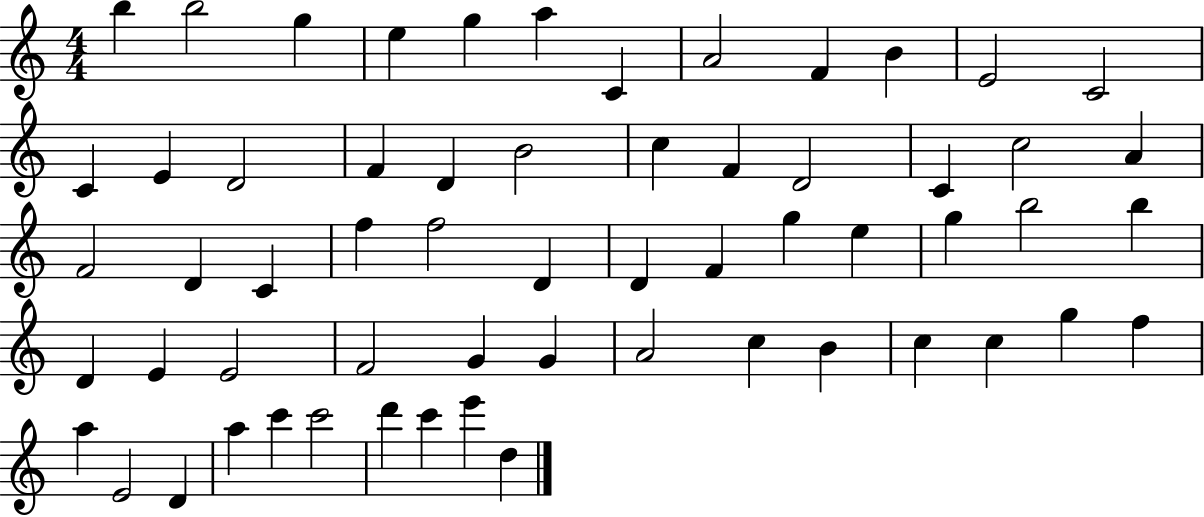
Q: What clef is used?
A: treble